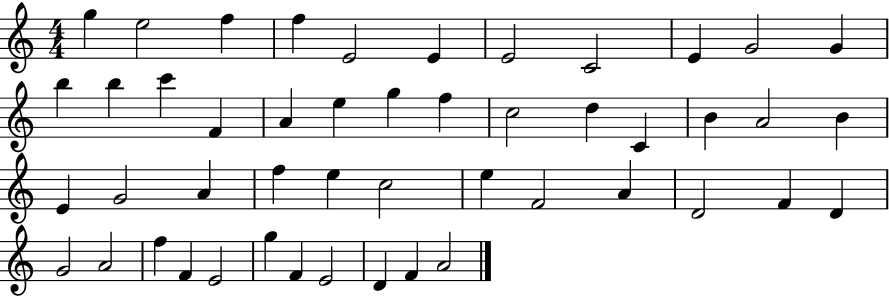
X:1
T:
M:4/4
L:1/8
K:C
g2 e4 f2 | f2 E4 E2 | E4 C4 | E2 G4 G2 |
b2 b2 c'2 F2 | A2 e2 g2 f2 | c4 d2 C2 | B2 A4 B2 |
E2 G4 A2 | f2 e2 c4 | e2 F4 A2 | D4 F2 D2 |
G4 A4 | f2 F2 E4 | g2 F2 E4 | D2 F2 A4 |]